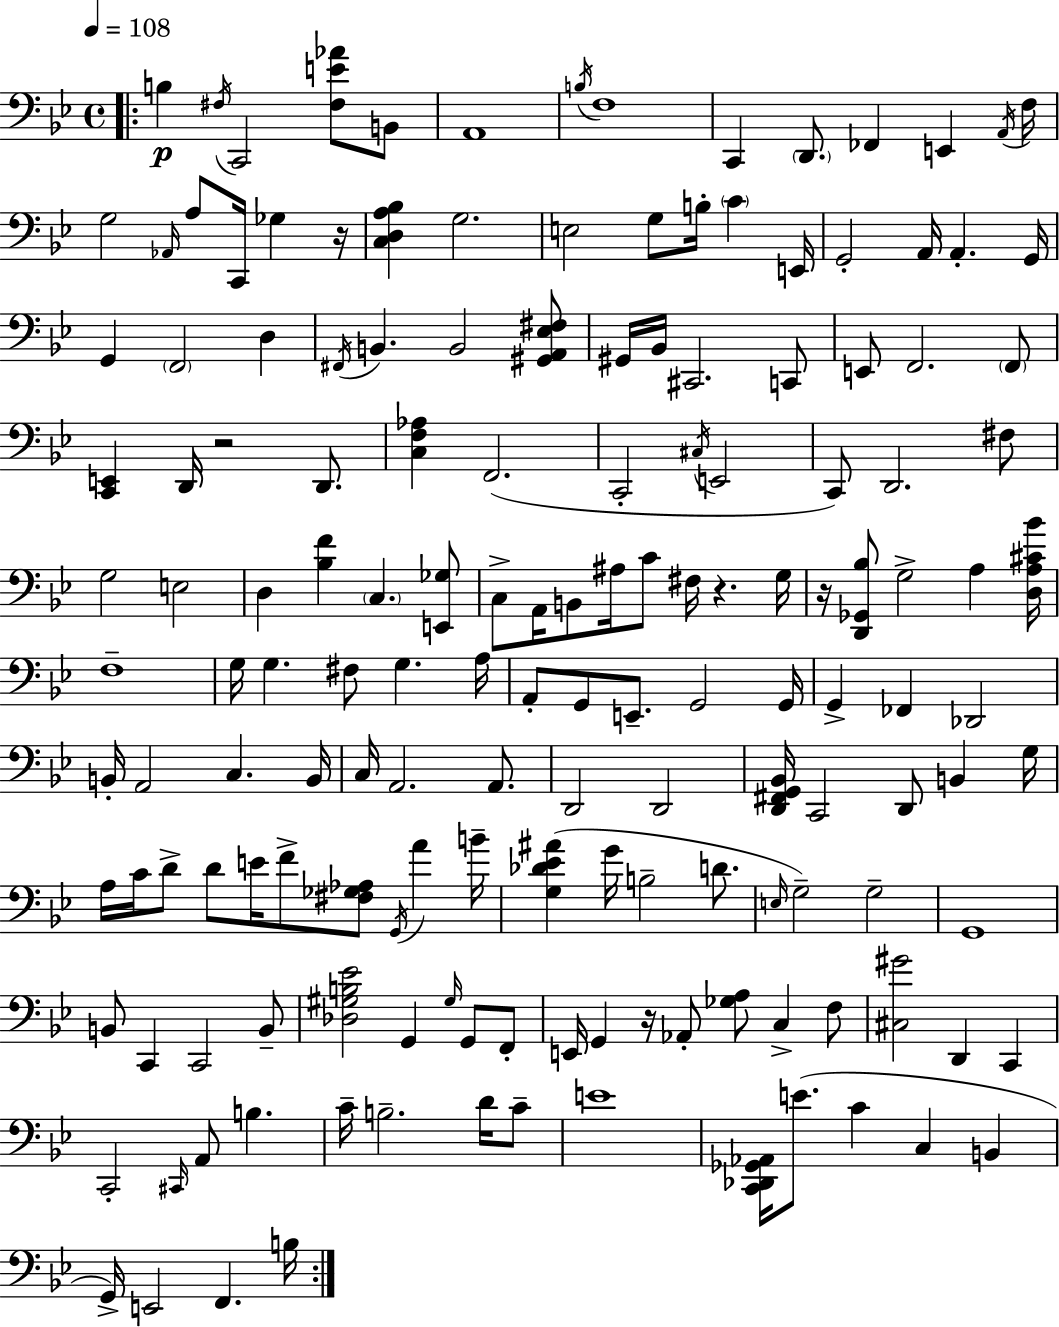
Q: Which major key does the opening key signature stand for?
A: Bb major